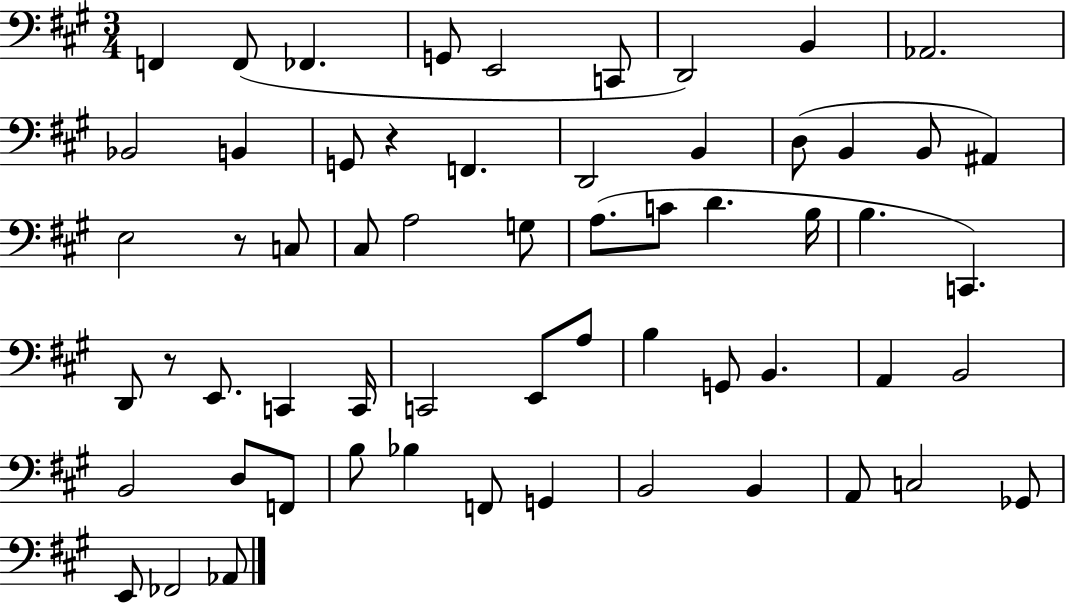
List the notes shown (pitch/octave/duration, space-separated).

F2/q F2/e Fb2/q. G2/e E2/h C2/e D2/h B2/q Ab2/h. Bb2/h B2/q G2/e R/q F2/q. D2/h B2/q D3/e B2/q B2/e A#2/q E3/h R/e C3/e C#3/e A3/h G3/e A3/e. C4/e D4/q. B3/s B3/q. C2/q. D2/e R/e E2/e. C2/q C2/s C2/h E2/e A3/e B3/q G2/e B2/q. A2/q B2/h B2/h D3/e F2/e B3/e Bb3/q F2/e G2/q B2/h B2/q A2/e C3/h Gb2/e E2/e Fb2/h Ab2/e